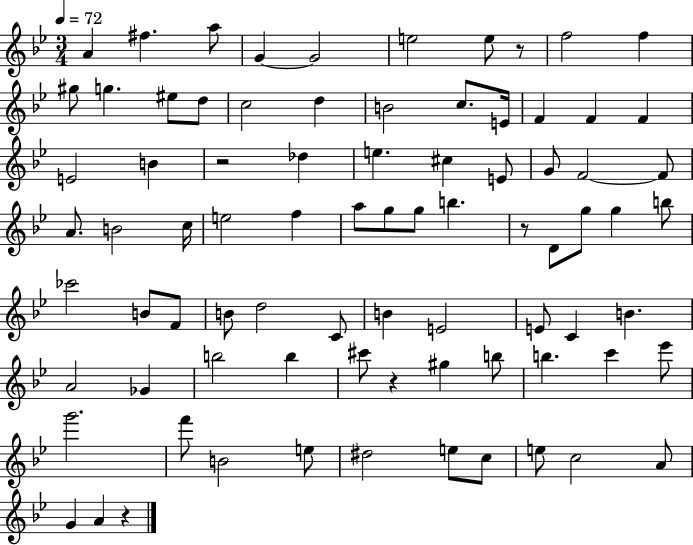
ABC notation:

X:1
T:
M:3/4
L:1/8
Q:1/4=72
K:Bb
A2 ^f3 a | G2- G4 | =e4 =e z | f4 f2 |
^g =g3 ^e d | c4 d2 | =B4 c3/2 =E/2 | F2 F2 F2 |
=E4 =B2 | z4 _d2 | =e3 ^c2 =E | G F4- F |
A3/2 =B4 c/2 | =e4 f2 | a g g =b3 | z D g g2 =b |
_c'4 =B F | =B d4 C | =B2 =E4 | =E C2 =B3 |
A4 _G2 | =b4 =b2 | ^c' z2 ^g2 =b | =b3 c'2 e' |
g'6 | f' =B4 =e | ^d4 =e c | =e c4 A |
G2 A2 z2 |]